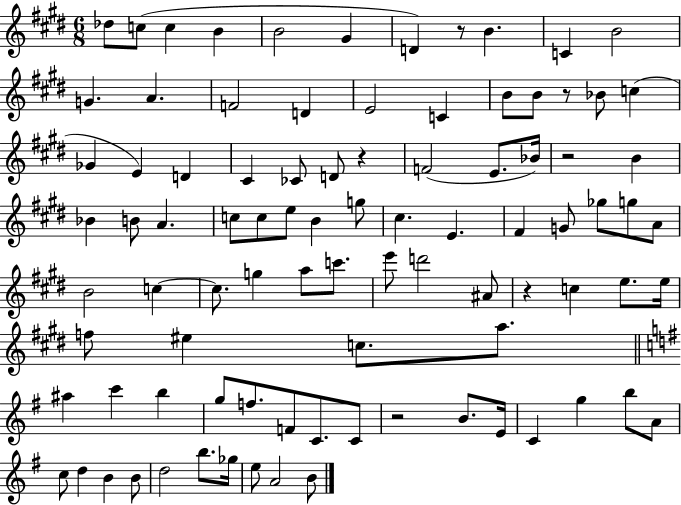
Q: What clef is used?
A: treble